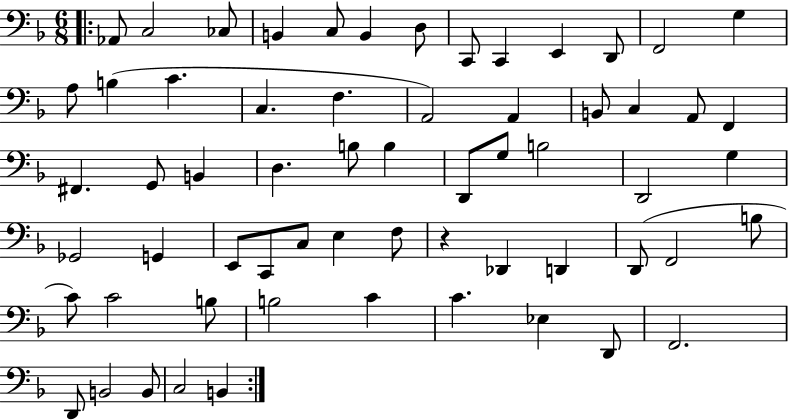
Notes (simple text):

Ab2/e C3/h Cb3/e B2/q C3/e B2/q D3/e C2/e C2/q E2/q D2/e F2/h G3/q A3/e B3/q C4/q. C3/q. F3/q. A2/h A2/q B2/e C3/q A2/e F2/q F#2/q. G2/e B2/q D3/q. B3/e B3/q D2/e G3/e B3/h D2/h G3/q Gb2/h G2/q E2/e C2/e C3/e E3/q F3/e R/q Db2/q D2/q D2/e F2/h B3/e C4/e C4/h B3/e B3/h C4/q C4/q. Eb3/q D2/e F2/h. D2/e B2/h B2/e C3/h B2/q